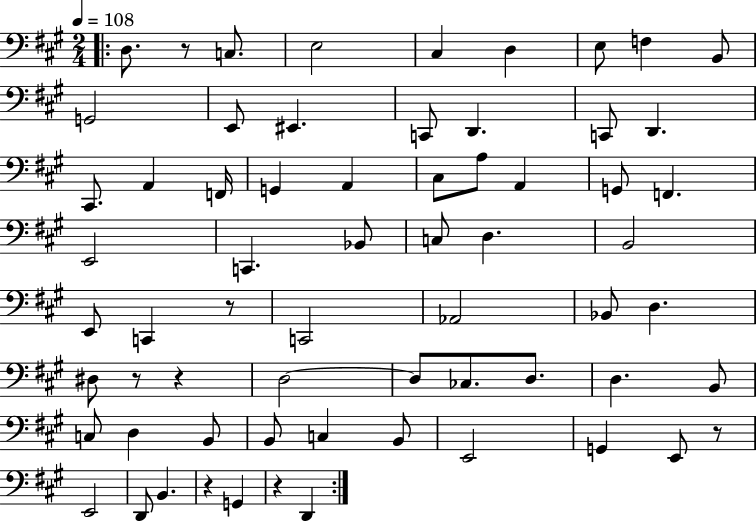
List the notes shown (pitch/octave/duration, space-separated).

D3/e. R/e C3/e. E3/h C#3/q D3/q E3/e F3/q B2/e G2/h E2/e E#2/q. C2/e D2/q. C2/e D2/q. C#2/e. A2/q F2/s G2/q A2/q C#3/e A3/e A2/q G2/e F2/q. E2/h C2/q. Bb2/e C3/e D3/q. B2/h E2/e C2/q R/e C2/h Ab2/h Bb2/e D3/q. D#3/e R/e R/q D3/h D3/e Cb3/e. D3/e. D3/q. B2/e C3/e D3/q B2/e B2/e C3/q B2/e E2/h G2/q E2/e R/e E2/h D2/e B2/q. R/q G2/q R/q D2/q